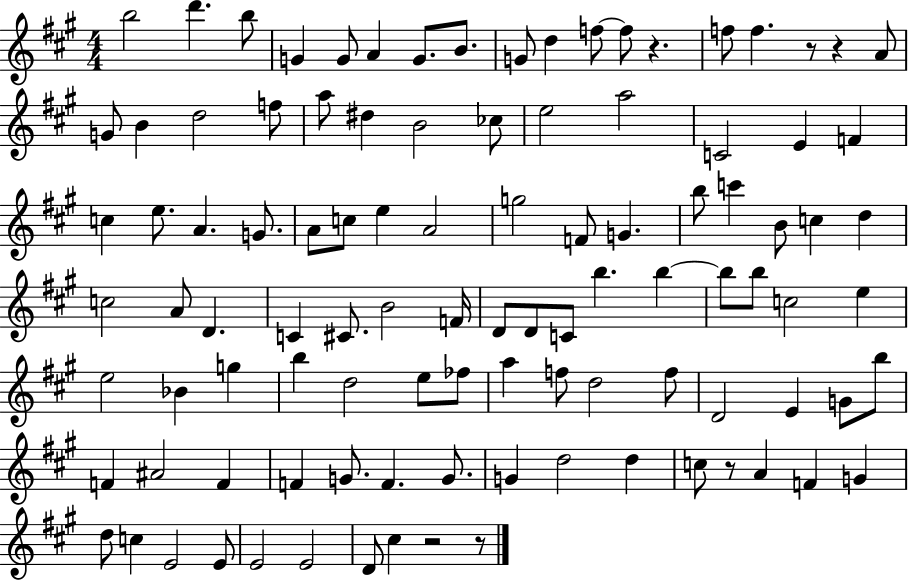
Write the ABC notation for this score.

X:1
T:
M:4/4
L:1/8
K:A
b4 d'3 b | =G2 =G A2 =G3/2 B3/2 | =G d2 =f- =f z3 | =f =f3 z z2 A |
=G B2 d4 =f | a ^d2 B4 _c | e4 a4 | =C4 E2 =F2 |
=c2 e3/2 A3 =G3/2 | A =c e2 A4 | =g4 =F =G3 | b =c'2 B =c2 d2 |
=c4 A D3 | =C2 ^C3/2 B4 =F/2 | D D =C b3 b2- | b b =c4 e2 |
e4 _B2 =g2 | b2 d4 e _f | a2 =f d4 =f | D4 E2 =G b |
=F2 ^A4 =F2 | =F2 =G3/2 =F3 =G3/2 | =G2 d4 d2 | =c z A2 =F2 =G2 |
d =c2 E4 E | E4 E4 | D c2 z4 z |]